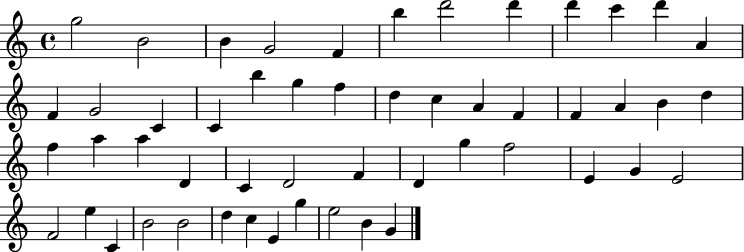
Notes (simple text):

G5/h B4/h B4/q G4/h F4/q B5/q D6/h D6/q D6/q C6/q D6/q A4/q F4/q G4/h C4/q C4/q B5/q G5/q F5/q D5/q C5/q A4/q F4/q F4/q A4/q B4/q D5/q F5/q A5/q A5/q D4/q C4/q D4/h F4/q D4/q G5/q F5/h E4/q G4/q E4/h F4/h E5/q C4/q B4/h B4/h D5/q C5/q E4/q G5/q E5/h B4/q G4/q